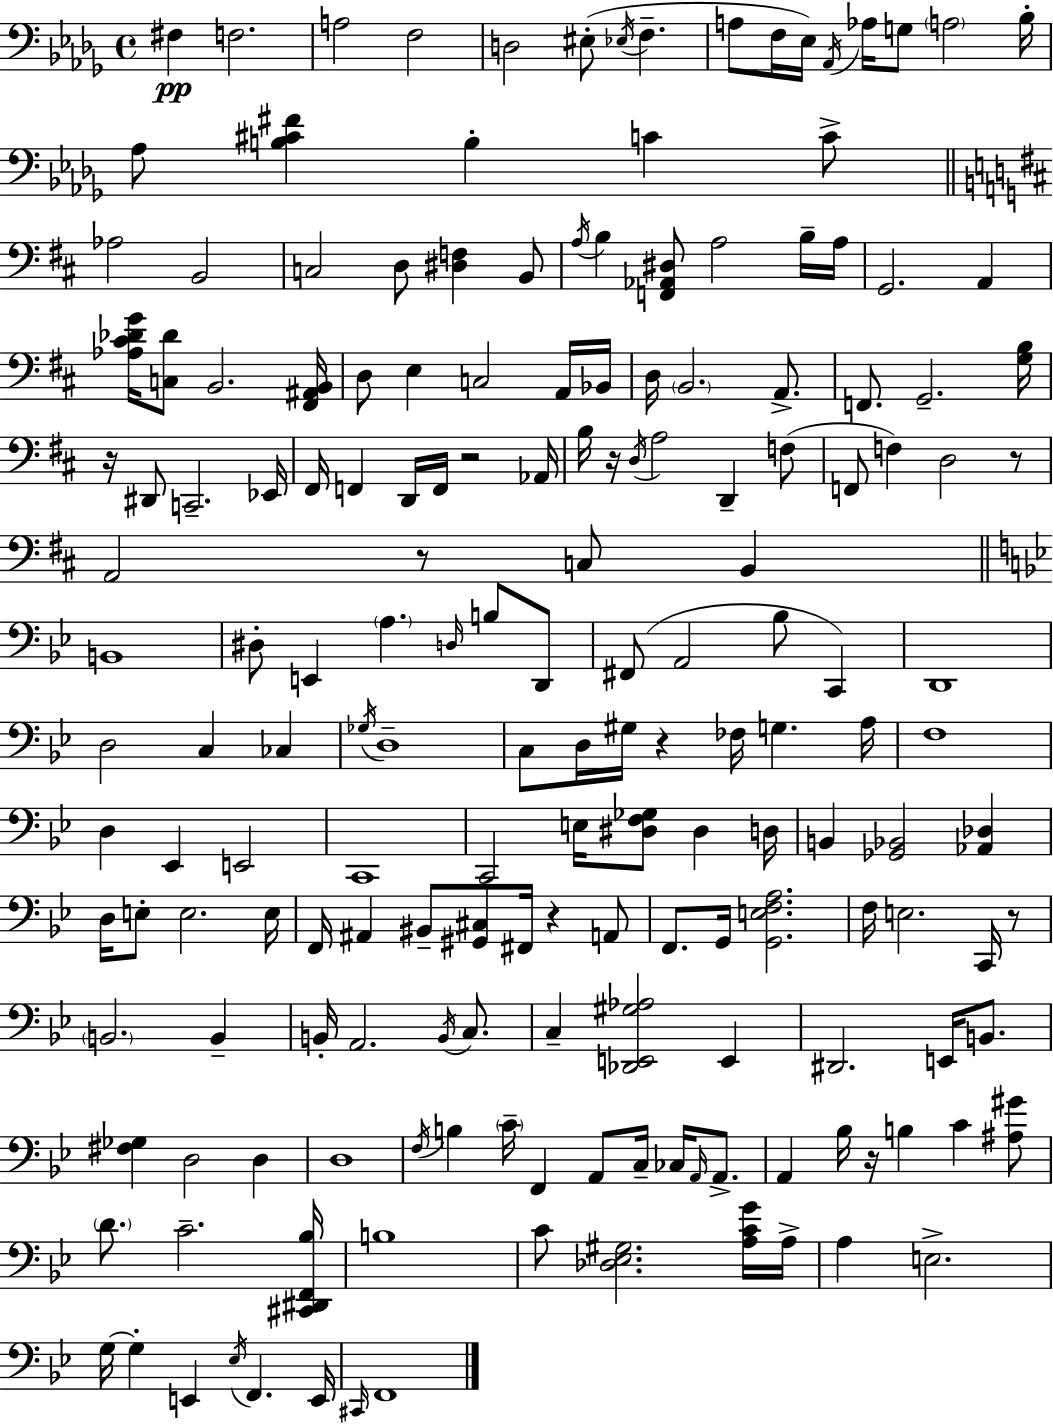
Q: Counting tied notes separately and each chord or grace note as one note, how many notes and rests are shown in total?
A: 178